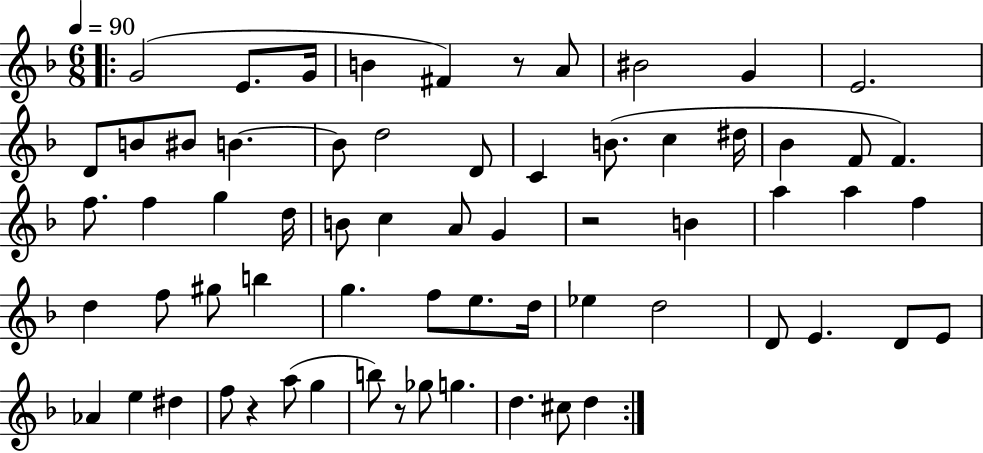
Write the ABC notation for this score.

X:1
T:
M:6/8
L:1/8
Q:1/4=90
K:F
|: (G4 E3/2 G/2 | =B2 ^F2) z A | ^B4 G2 | E6 |
D =B ^B =B3- | =B d4 D | C2 (=B3/2 c2 ^d/2 | B2 F F3) |
f3/2 f2 g2 d/2 | =B c2 A G2 | z4 =B2 | a2 a2 f2 |
d2 f ^g =b2 | g3 f e3/2 d/2 | _e2 d4 | D E3 D E |
_A2 e2 ^d2 | f z2 (a g2 | =b) z _g =g3 | d3 ^c d2 :|